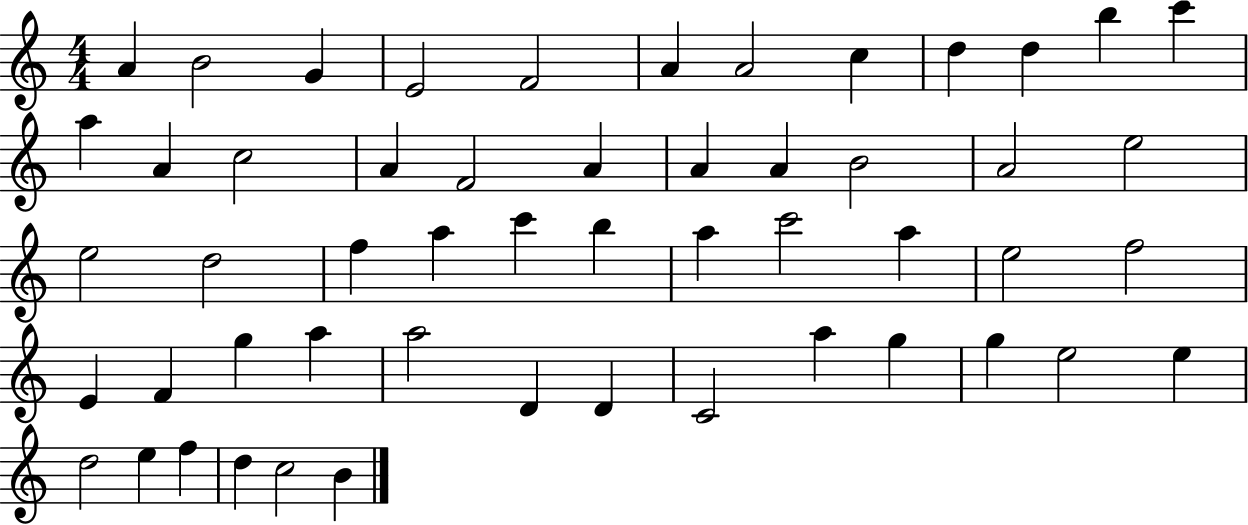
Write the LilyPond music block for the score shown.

{
  \clef treble
  \numericTimeSignature
  \time 4/4
  \key c \major
  a'4 b'2 g'4 | e'2 f'2 | a'4 a'2 c''4 | d''4 d''4 b''4 c'''4 | \break a''4 a'4 c''2 | a'4 f'2 a'4 | a'4 a'4 b'2 | a'2 e''2 | \break e''2 d''2 | f''4 a''4 c'''4 b''4 | a''4 c'''2 a''4 | e''2 f''2 | \break e'4 f'4 g''4 a''4 | a''2 d'4 d'4 | c'2 a''4 g''4 | g''4 e''2 e''4 | \break d''2 e''4 f''4 | d''4 c''2 b'4 | \bar "|."
}